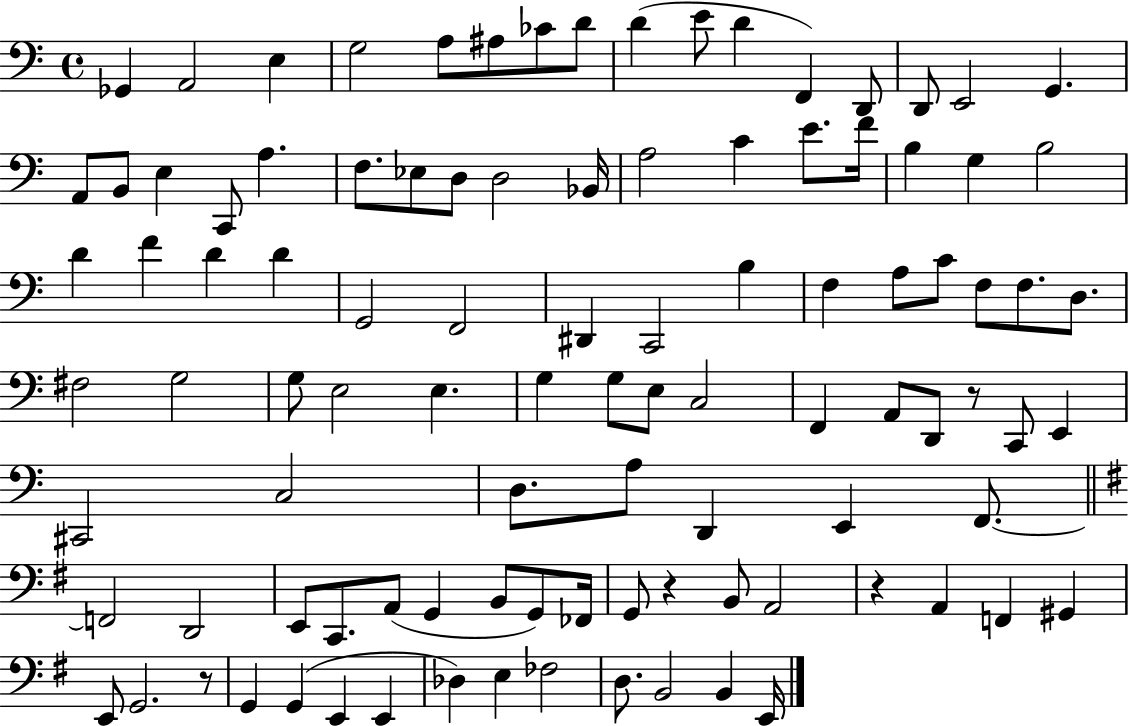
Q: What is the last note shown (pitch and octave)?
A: E2